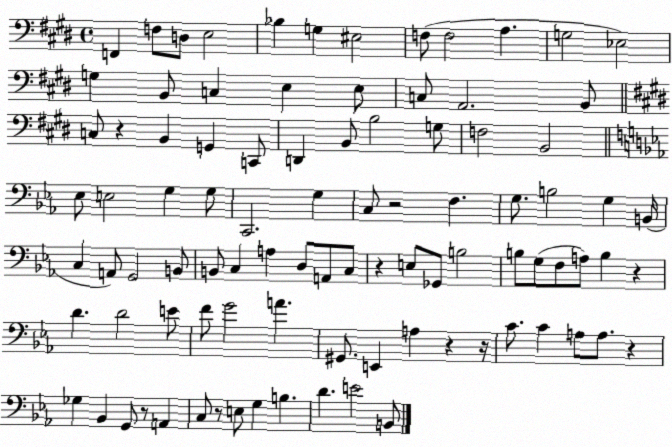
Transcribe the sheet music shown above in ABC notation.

X:1
T:
M:C
L:1/8
K:E clef=bass
=F,,2 =F, =D, E,4 | _B,2 =G,2 ^E,4 | (=F, =F,4 A,3 | =G,4 _E,4) |
=G,2 B,, =C,2 E,2 E, | =C, A,,6 B,, ||
K:E clef=bass
=C, z2 B,,2 =G,,2 =C,, | =D,,2 B,, B,4 =G, | =F,4 B,,4 ||
K:Eb clef=bass
E, =E,4 G,2 G, | C,,6 G,2 | C, z4 F,3 | G,3/2 =B,4 G,2 (=B,,/2 |
C,2 =A,,) G,,4 =B,, | =B,, C,2 =A,2 D, =A,, C, | z2 =E, _G,, =B,4 | =B, (G, F, =A,) =B,2 z2 |
D3 D4 =E | F G4 =A3 | ^G,,3/2 =E,,2 =A,2 z2 z/2 | C3/2 C2 =A, =A,3/2 z2 |
_G,2 B,,2 =G,, z =A,,2 | C, z =E, G,2 =B,3 | D3 =E4 =B,, |]